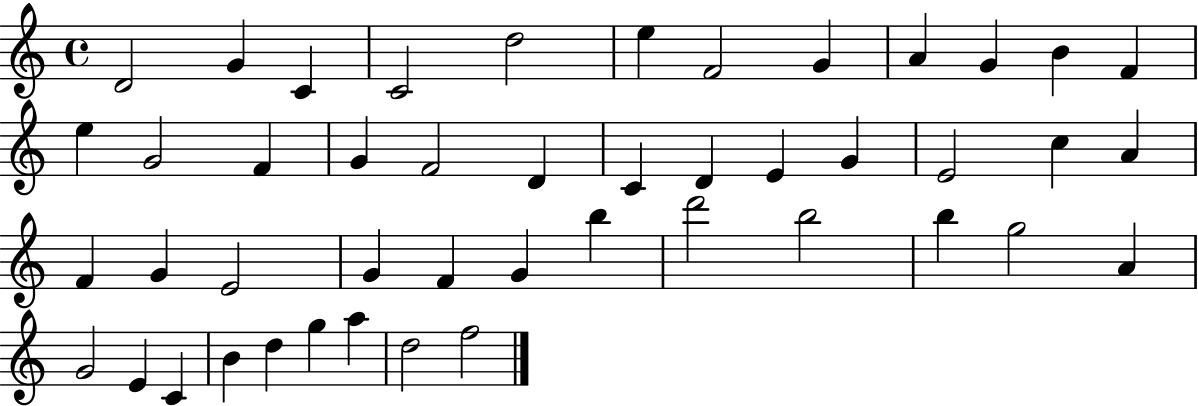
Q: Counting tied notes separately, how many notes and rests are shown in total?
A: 46